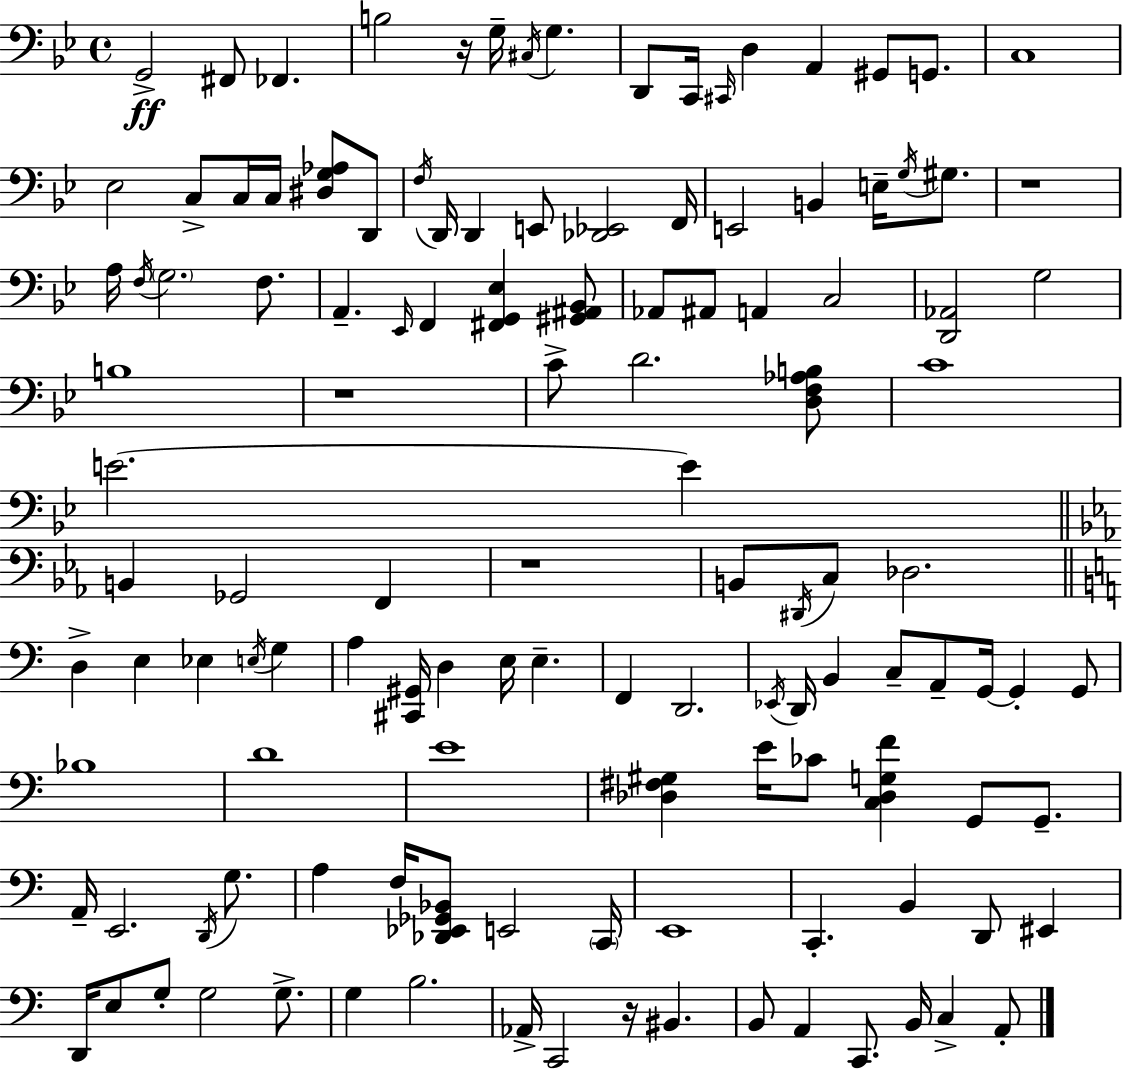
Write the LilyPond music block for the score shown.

{
  \clef bass
  \time 4/4
  \defaultTimeSignature
  \key bes \major
  g,2->\ff fis,8 fes,4. | b2 r16 g16-- \acciaccatura { cis16 } g4. | d,8 c,16 \grace { cis,16 } d4 a,4 gis,8 g,8. | c1 | \break ees2 c8-> c16 c16 <dis g aes>8 d,8 | \acciaccatura { f16 } d,16 d,4 e,8 <des, ees,>2 f,16 | e,2 b,4 e16-- \acciaccatura { g16 } gis8. | r1 | \break a16 \acciaccatura { f16 } \parenthesize g2. f8. | a,4.-- \grace { ees,16 } f,4 <fis, g, ees>4 <gis, ais, bes,>8 | aes,8 ais,8 a,4 c2 | <d, aes,>2 g2 | \break b1 | r1 | c'8-> d'2. <d f aes b>8 | c'1 | \break e'2.~ e'4 | \bar "||" \break \key ees \major b,4 ges,2 f,4 | r1 | b,8 \acciaccatura { dis,16 } c8 des2. | \bar "||" \break \key a \minor d4-> e4 ees4 \acciaccatura { e16 } g4 | a4 <cis, gis,>16 d4 e16 e4.-- | f,4 d,2. | \acciaccatura { ees,16 } d,16 b,4 c8-- a,8-- g,16~ g,4-. g,8 | \break bes1 | d'1 | e'1 | <des fis gis>4 e'16 ces'8 <c des g f'>4 g,8 g,8.-- | \break a,16-- e,2. \acciaccatura { d,16 } g8. | a4 f16 <des, ees, ges, bes,>8 e,2 \parenthesize c,16 | e,1 | c,4.-. b,4 d,8 eis,4 | \break d,16 e8 g8-. g2 g8.-> | g4 b2. | aes,16-> c,2 r16 bis,4. | b,8 a,4 c,8. b,16 c4-> a,8-. | \break \bar "|."
}